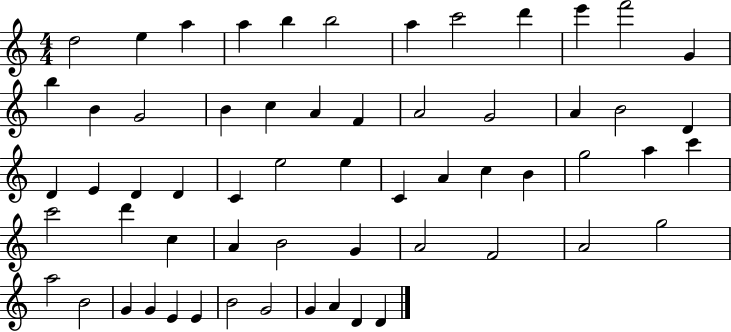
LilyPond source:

{
  \clef treble
  \numericTimeSignature
  \time 4/4
  \key c \major
  d''2 e''4 a''4 | a''4 b''4 b''2 | a''4 c'''2 d'''4 | e'''4 f'''2 g'4 | \break b''4 b'4 g'2 | b'4 c''4 a'4 f'4 | a'2 g'2 | a'4 b'2 d'4 | \break d'4 e'4 d'4 d'4 | c'4 e''2 e''4 | c'4 a'4 c''4 b'4 | g''2 a''4 c'''4 | \break c'''2 d'''4 c''4 | a'4 b'2 g'4 | a'2 f'2 | a'2 g''2 | \break a''2 b'2 | g'4 g'4 e'4 e'4 | b'2 g'2 | g'4 a'4 d'4 d'4 | \break \bar "|."
}